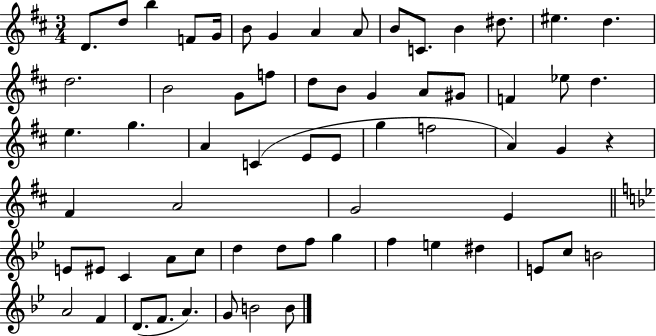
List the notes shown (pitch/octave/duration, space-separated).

D4/e. D5/e B5/q F4/e G4/s B4/e G4/q A4/q A4/e B4/e C4/e. B4/q D#5/e. E#5/q. D5/q. D5/h. B4/h G4/e F5/e D5/e B4/e G4/q A4/e G#4/e F4/q Eb5/e D5/q. E5/q. G5/q. A4/q C4/q E4/e E4/e G5/q F5/h A4/q G4/q R/q F#4/q A4/h G4/h E4/q E4/e E#4/e C4/q A4/e C5/e D5/q D5/e F5/e G5/q F5/q E5/q D#5/q E4/e C5/e B4/h A4/h F4/q D4/e. F4/e. A4/q. G4/e B4/h B4/e